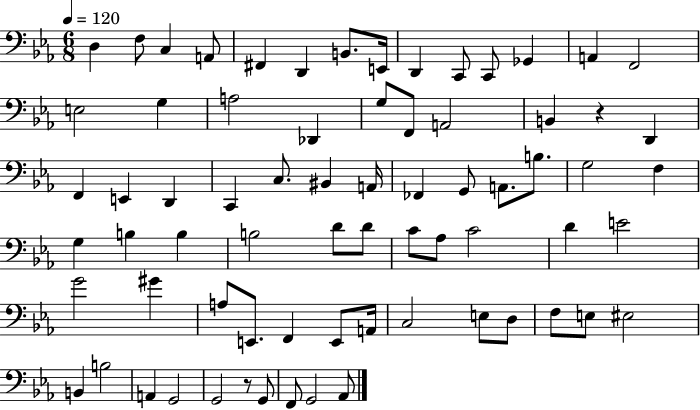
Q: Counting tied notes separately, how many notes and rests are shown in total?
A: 71